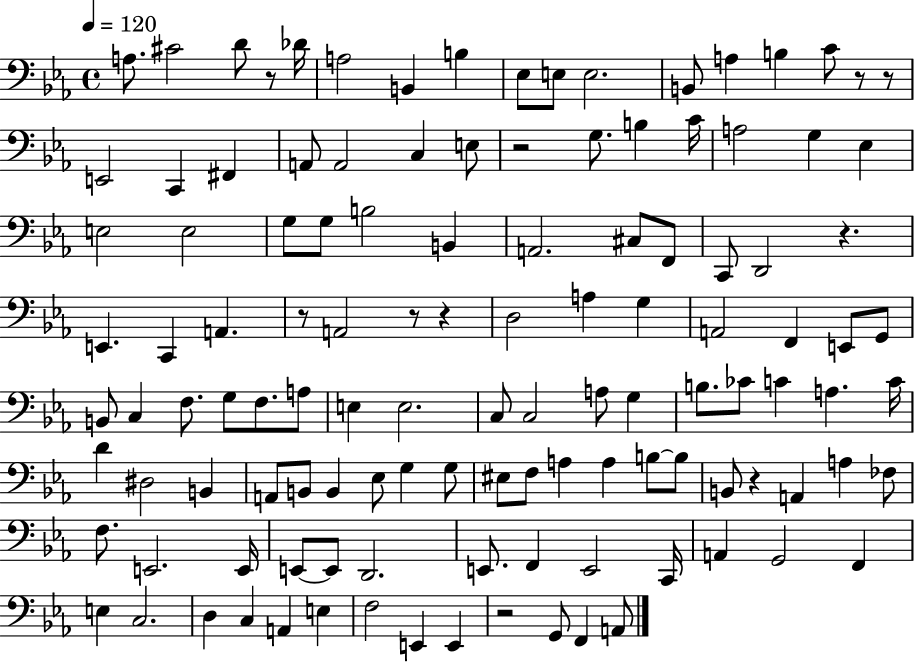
{
  \clef bass
  \time 4/4
  \defaultTimeSignature
  \key ees \major
  \tempo 4 = 120
  a8. cis'2 d'8 r8 des'16 | a2 b,4 b4 | ees8 e8 e2. | b,8 a4 b4 c'8 r8 r8 | \break e,2 c,4 fis,4 | a,8 a,2 c4 e8 | r2 g8. b4 c'16 | a2 g4 ees4 | \break e2 e2 | g8 g8 b2 b,4 | a,2. cis8 f,8 | c,8 d,2 r4. | \break e,4. c,4 a,4. | r8 a,2 r8 r4 | d2 a4 g4 | a,2 f,4 e,8 g,8 | \break b,8 c4 f8. g8 f8. a8 | e4 e2. | c8 c2 a8 g4 | b8. ces'8 c'4 a4. c'16 | \break d'4 dis2 b,4 | a,8 b,8 b,4 ees8 g4 g8 | eis8 f8 a4 a4 b8~ b8 | b,8 r4 a,4 a4 fes8 | \break f8. e,2. e,16 | e,8~ e,8 d,2. | e,8. f,4 e,2 c,16 | a,4 g,2 f,4 | \break e4 c2. | d4 c4 a,4 e4 | f2 e,4 e,4 | r2 g,8 f,4 a,8 | \break \bar "|."
}